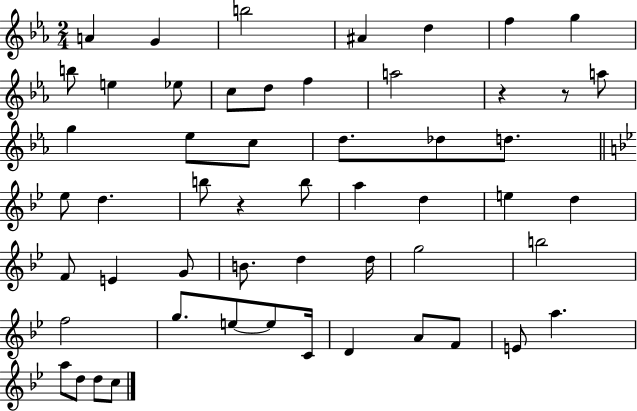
X:1
T:
M:2/4
L:1/8
K:Eb
=A2 G2 | =b4 | ^A2 d2 | f2 g2 |
=b =e2 _e | c d f2 | =a4 | z2 z =a |
g2 e c | d3/2 _d =d3/2 ||
K:Gm
e d3 | =b z2 =b | a2 d2 | =e2 d2 |
F =E2 G | =B3/2 d2 d/2 | g4 | =b4 |
f4 | g3/2 =e- =e C/2 | D2 A F | =E a3 |
a d d c |]